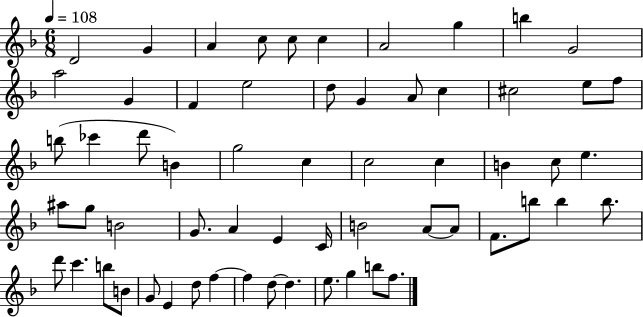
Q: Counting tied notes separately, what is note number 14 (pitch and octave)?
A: E5